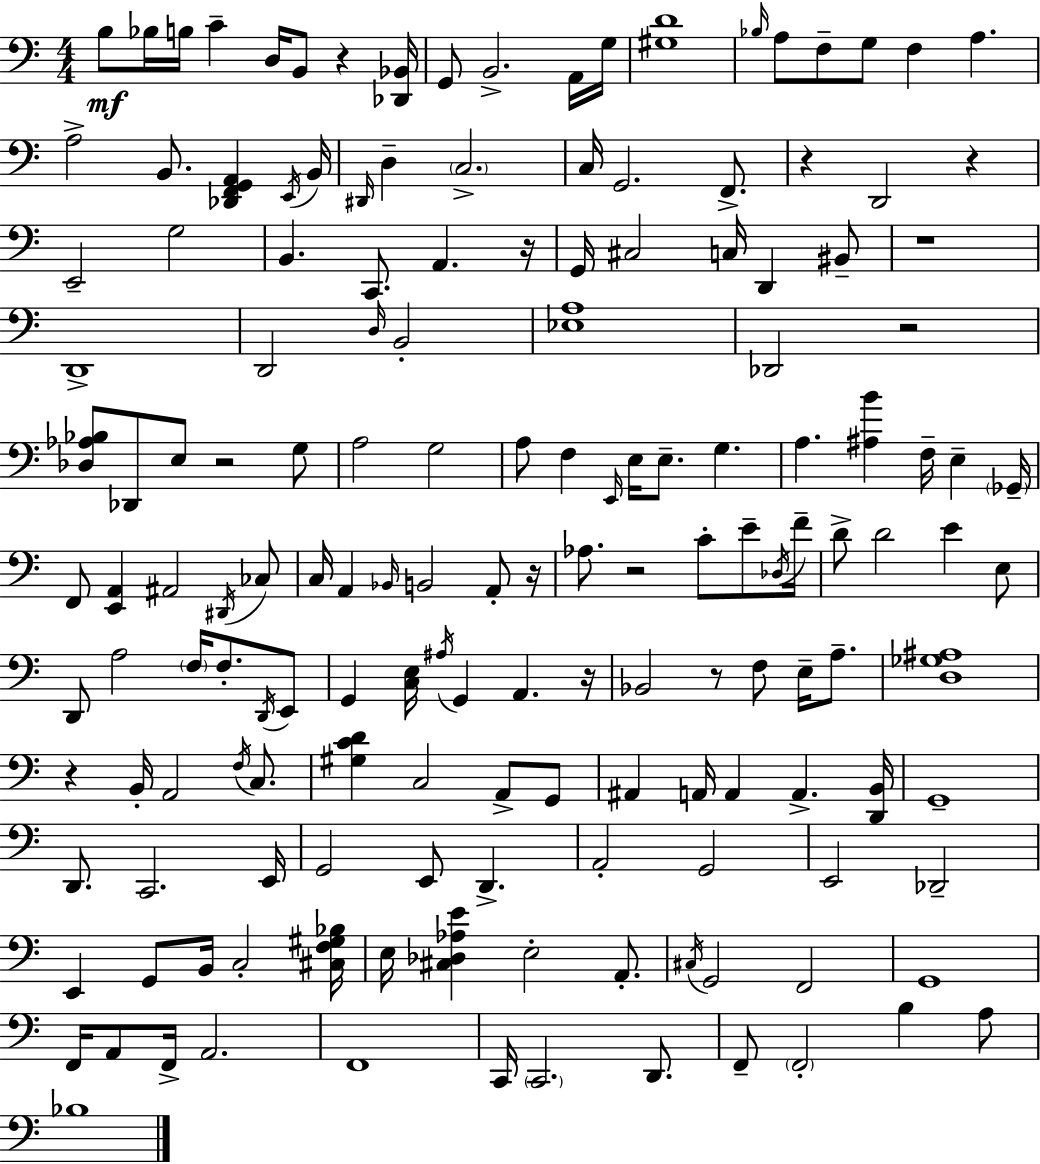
B3/e Bb3/s B3/s C4/q D3/s B2/e R/q [Db2,Bb2]/s G2/e B2/h. A2/s G3/s [G#3,D4]/w {Bb3/s} A3/e F3/e G3/e F3/q A3/q. A3/h B2/e. [Db2,F2,G2,A2]/q {E2/s} B2/s {D#2/s} D3/q C3/h. C3/s G2/h. F2/e. R/q D2/h R/q E2/h G3/h B2/q. C2/e. A2/q. R/s G2/s C#3/h C3/s D2/q B#2/e R/w D2/w D2/h {D3/s} B2/h [Eb3,A3]/w Db2/h R/h [Db3,Ab3,Bb3]/e Db2/e E3/e R/h G3/e A3/h G3/h A3/e F3/q {E2/s} E3/s E3/e. G3/q. A3/q. [A#3,B4]/q F3/s E3/q Gb2/s F2/e [E2,A2]/q A#2/h {D#2/s} Cb3/e C3/s A2/q {Bb2/s} B2/h A2/e R/s Ab3/e. R/h C4/e E4/e {Db3/s} F4/s D4/e D4/h E4/q E3/e D2/e A3/h F3/s F3/e. {D2/s} E2/e G2/q [C3,E3]/s {A#3/s} G2/q A2/q. R/s Bb2/h R/e F3/e E3/s A3/e. [D3,Gb3,A#3]/w R/q B2/s A2/h {F3/s} C3/e. [G#3,C4,D4]/q C3/h A2/e G2/e A#2/q A2/s A2/q A2/q. [D2,B2]/s G2/w D2/e. C2/h. E2/s G2/h E2/e D2/q. A2/h G2/h E2/h Db2/h E2/q G2/e B2/s C3/h [C#3,F3,G#3,Bb3]/s E3/s [C#3,Db3,Ab3,E4]/q E3/h A2/e. {C#3/s} G2/h F2/h G2/w F2/s A2/e F2/s A2/h. F2/w C2/s C2/h. D2/e. F2/e F2/h B3/q A3/e Bb3/w